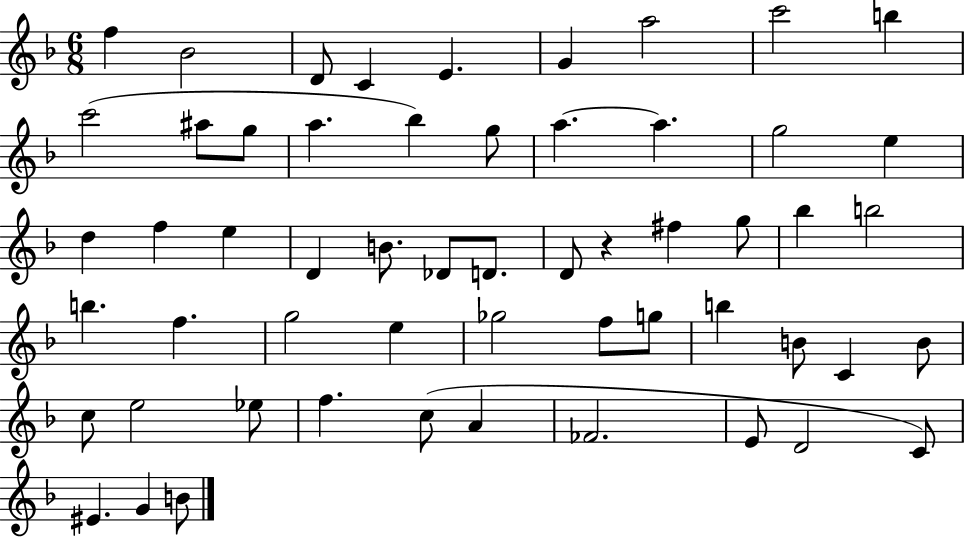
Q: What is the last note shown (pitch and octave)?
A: B4